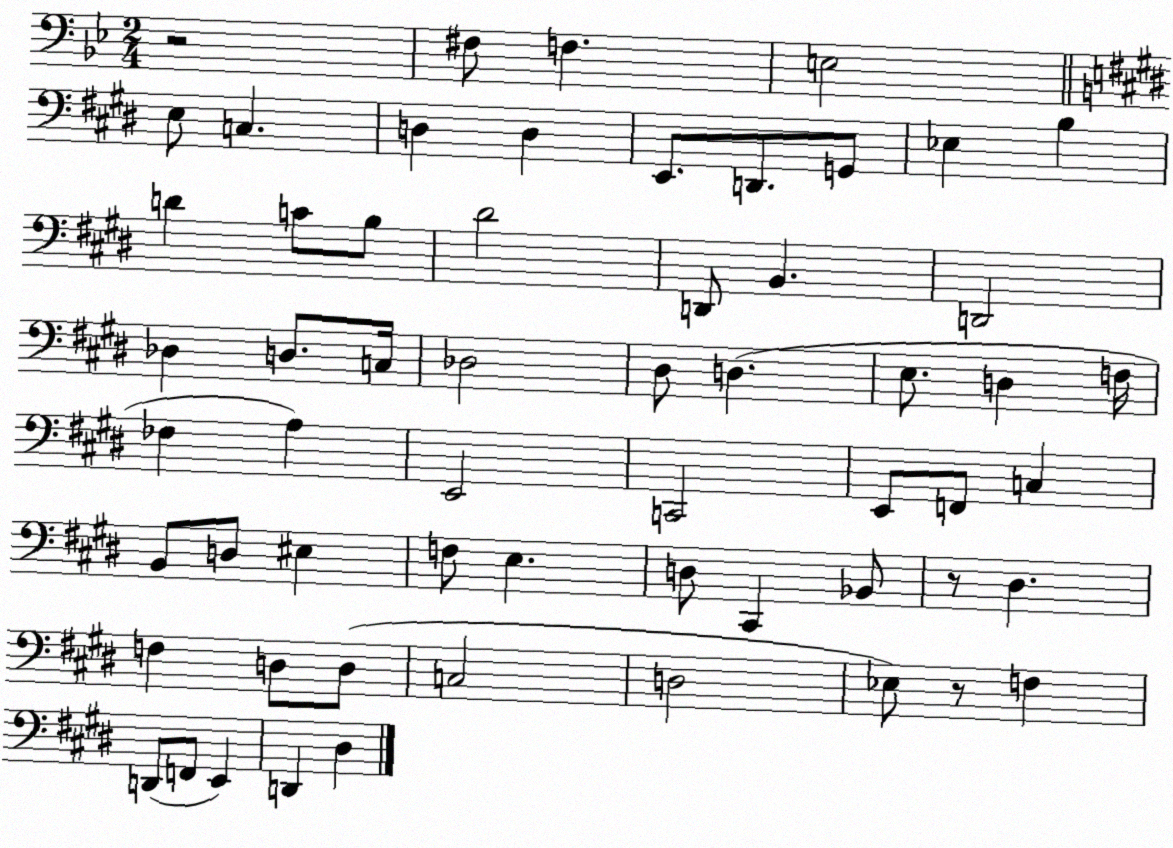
X:1
T:
M:2/4
L:1/8
K:Bb clef=bass
z4 | ^F, =F,3 | =E,4 ||
K:E clef=bass
E, =C,3 | =D,2 =D,2 | E,,3/2 =D,,3/2 =G,, | _E,2 B,2 |
=D2 =C B, | D4 | =D,, B,,3 | =D,,4 |
_D,2 =D,3/2 =C,/2 | _D,4 | D, (=D,3 | E,3/2 =D,2 =F,/2 |
_F,2 A,2) | E,,4 | =C,,4 | E,, =F,, =C,2 |
B,, =D, ^E,2 | =F, E,3 | =D, C,,2 _B,, | z D,3 |
=F,2 =D, (=D, | =C,4 | =D,4 | _E,) z =F,2 |
(=D,, =F,, E,,2) | =D,,2 ^D,2 |]